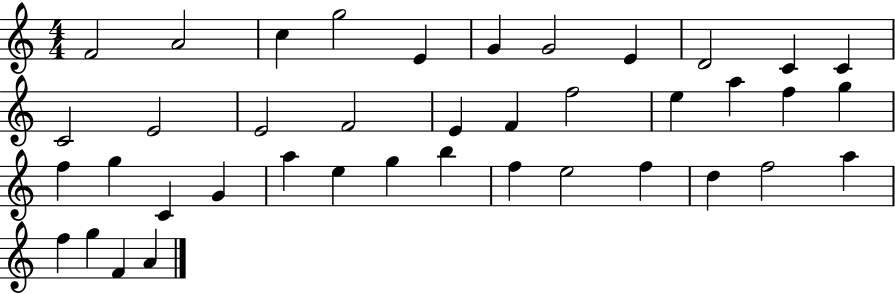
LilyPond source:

{
  \clef treble
  \numericTimeSignature
  \time 4/4
  \key c \major
  f'2 a'2 | c''4 g''2 e'4 | g'4 g'2 e'4 | d'2 c'4 c'4 | \break c'2 e'2 | e'2 f'2 | e'4 f'4 f''2 | e''4 a''4 f''4 g''4 | \break f''4 g''4 c'4 g'4 | a''4 e''4 g''4 b''4 | f''4 e''2 f''4 | d''4 f''2 a''4 | \break f''4 g''4 f'4 a'4 | \bar "|."
}